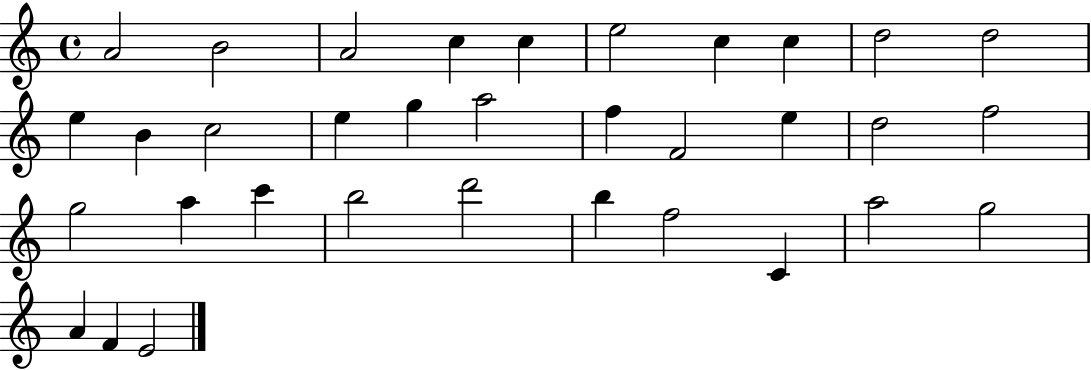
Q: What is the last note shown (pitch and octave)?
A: E4